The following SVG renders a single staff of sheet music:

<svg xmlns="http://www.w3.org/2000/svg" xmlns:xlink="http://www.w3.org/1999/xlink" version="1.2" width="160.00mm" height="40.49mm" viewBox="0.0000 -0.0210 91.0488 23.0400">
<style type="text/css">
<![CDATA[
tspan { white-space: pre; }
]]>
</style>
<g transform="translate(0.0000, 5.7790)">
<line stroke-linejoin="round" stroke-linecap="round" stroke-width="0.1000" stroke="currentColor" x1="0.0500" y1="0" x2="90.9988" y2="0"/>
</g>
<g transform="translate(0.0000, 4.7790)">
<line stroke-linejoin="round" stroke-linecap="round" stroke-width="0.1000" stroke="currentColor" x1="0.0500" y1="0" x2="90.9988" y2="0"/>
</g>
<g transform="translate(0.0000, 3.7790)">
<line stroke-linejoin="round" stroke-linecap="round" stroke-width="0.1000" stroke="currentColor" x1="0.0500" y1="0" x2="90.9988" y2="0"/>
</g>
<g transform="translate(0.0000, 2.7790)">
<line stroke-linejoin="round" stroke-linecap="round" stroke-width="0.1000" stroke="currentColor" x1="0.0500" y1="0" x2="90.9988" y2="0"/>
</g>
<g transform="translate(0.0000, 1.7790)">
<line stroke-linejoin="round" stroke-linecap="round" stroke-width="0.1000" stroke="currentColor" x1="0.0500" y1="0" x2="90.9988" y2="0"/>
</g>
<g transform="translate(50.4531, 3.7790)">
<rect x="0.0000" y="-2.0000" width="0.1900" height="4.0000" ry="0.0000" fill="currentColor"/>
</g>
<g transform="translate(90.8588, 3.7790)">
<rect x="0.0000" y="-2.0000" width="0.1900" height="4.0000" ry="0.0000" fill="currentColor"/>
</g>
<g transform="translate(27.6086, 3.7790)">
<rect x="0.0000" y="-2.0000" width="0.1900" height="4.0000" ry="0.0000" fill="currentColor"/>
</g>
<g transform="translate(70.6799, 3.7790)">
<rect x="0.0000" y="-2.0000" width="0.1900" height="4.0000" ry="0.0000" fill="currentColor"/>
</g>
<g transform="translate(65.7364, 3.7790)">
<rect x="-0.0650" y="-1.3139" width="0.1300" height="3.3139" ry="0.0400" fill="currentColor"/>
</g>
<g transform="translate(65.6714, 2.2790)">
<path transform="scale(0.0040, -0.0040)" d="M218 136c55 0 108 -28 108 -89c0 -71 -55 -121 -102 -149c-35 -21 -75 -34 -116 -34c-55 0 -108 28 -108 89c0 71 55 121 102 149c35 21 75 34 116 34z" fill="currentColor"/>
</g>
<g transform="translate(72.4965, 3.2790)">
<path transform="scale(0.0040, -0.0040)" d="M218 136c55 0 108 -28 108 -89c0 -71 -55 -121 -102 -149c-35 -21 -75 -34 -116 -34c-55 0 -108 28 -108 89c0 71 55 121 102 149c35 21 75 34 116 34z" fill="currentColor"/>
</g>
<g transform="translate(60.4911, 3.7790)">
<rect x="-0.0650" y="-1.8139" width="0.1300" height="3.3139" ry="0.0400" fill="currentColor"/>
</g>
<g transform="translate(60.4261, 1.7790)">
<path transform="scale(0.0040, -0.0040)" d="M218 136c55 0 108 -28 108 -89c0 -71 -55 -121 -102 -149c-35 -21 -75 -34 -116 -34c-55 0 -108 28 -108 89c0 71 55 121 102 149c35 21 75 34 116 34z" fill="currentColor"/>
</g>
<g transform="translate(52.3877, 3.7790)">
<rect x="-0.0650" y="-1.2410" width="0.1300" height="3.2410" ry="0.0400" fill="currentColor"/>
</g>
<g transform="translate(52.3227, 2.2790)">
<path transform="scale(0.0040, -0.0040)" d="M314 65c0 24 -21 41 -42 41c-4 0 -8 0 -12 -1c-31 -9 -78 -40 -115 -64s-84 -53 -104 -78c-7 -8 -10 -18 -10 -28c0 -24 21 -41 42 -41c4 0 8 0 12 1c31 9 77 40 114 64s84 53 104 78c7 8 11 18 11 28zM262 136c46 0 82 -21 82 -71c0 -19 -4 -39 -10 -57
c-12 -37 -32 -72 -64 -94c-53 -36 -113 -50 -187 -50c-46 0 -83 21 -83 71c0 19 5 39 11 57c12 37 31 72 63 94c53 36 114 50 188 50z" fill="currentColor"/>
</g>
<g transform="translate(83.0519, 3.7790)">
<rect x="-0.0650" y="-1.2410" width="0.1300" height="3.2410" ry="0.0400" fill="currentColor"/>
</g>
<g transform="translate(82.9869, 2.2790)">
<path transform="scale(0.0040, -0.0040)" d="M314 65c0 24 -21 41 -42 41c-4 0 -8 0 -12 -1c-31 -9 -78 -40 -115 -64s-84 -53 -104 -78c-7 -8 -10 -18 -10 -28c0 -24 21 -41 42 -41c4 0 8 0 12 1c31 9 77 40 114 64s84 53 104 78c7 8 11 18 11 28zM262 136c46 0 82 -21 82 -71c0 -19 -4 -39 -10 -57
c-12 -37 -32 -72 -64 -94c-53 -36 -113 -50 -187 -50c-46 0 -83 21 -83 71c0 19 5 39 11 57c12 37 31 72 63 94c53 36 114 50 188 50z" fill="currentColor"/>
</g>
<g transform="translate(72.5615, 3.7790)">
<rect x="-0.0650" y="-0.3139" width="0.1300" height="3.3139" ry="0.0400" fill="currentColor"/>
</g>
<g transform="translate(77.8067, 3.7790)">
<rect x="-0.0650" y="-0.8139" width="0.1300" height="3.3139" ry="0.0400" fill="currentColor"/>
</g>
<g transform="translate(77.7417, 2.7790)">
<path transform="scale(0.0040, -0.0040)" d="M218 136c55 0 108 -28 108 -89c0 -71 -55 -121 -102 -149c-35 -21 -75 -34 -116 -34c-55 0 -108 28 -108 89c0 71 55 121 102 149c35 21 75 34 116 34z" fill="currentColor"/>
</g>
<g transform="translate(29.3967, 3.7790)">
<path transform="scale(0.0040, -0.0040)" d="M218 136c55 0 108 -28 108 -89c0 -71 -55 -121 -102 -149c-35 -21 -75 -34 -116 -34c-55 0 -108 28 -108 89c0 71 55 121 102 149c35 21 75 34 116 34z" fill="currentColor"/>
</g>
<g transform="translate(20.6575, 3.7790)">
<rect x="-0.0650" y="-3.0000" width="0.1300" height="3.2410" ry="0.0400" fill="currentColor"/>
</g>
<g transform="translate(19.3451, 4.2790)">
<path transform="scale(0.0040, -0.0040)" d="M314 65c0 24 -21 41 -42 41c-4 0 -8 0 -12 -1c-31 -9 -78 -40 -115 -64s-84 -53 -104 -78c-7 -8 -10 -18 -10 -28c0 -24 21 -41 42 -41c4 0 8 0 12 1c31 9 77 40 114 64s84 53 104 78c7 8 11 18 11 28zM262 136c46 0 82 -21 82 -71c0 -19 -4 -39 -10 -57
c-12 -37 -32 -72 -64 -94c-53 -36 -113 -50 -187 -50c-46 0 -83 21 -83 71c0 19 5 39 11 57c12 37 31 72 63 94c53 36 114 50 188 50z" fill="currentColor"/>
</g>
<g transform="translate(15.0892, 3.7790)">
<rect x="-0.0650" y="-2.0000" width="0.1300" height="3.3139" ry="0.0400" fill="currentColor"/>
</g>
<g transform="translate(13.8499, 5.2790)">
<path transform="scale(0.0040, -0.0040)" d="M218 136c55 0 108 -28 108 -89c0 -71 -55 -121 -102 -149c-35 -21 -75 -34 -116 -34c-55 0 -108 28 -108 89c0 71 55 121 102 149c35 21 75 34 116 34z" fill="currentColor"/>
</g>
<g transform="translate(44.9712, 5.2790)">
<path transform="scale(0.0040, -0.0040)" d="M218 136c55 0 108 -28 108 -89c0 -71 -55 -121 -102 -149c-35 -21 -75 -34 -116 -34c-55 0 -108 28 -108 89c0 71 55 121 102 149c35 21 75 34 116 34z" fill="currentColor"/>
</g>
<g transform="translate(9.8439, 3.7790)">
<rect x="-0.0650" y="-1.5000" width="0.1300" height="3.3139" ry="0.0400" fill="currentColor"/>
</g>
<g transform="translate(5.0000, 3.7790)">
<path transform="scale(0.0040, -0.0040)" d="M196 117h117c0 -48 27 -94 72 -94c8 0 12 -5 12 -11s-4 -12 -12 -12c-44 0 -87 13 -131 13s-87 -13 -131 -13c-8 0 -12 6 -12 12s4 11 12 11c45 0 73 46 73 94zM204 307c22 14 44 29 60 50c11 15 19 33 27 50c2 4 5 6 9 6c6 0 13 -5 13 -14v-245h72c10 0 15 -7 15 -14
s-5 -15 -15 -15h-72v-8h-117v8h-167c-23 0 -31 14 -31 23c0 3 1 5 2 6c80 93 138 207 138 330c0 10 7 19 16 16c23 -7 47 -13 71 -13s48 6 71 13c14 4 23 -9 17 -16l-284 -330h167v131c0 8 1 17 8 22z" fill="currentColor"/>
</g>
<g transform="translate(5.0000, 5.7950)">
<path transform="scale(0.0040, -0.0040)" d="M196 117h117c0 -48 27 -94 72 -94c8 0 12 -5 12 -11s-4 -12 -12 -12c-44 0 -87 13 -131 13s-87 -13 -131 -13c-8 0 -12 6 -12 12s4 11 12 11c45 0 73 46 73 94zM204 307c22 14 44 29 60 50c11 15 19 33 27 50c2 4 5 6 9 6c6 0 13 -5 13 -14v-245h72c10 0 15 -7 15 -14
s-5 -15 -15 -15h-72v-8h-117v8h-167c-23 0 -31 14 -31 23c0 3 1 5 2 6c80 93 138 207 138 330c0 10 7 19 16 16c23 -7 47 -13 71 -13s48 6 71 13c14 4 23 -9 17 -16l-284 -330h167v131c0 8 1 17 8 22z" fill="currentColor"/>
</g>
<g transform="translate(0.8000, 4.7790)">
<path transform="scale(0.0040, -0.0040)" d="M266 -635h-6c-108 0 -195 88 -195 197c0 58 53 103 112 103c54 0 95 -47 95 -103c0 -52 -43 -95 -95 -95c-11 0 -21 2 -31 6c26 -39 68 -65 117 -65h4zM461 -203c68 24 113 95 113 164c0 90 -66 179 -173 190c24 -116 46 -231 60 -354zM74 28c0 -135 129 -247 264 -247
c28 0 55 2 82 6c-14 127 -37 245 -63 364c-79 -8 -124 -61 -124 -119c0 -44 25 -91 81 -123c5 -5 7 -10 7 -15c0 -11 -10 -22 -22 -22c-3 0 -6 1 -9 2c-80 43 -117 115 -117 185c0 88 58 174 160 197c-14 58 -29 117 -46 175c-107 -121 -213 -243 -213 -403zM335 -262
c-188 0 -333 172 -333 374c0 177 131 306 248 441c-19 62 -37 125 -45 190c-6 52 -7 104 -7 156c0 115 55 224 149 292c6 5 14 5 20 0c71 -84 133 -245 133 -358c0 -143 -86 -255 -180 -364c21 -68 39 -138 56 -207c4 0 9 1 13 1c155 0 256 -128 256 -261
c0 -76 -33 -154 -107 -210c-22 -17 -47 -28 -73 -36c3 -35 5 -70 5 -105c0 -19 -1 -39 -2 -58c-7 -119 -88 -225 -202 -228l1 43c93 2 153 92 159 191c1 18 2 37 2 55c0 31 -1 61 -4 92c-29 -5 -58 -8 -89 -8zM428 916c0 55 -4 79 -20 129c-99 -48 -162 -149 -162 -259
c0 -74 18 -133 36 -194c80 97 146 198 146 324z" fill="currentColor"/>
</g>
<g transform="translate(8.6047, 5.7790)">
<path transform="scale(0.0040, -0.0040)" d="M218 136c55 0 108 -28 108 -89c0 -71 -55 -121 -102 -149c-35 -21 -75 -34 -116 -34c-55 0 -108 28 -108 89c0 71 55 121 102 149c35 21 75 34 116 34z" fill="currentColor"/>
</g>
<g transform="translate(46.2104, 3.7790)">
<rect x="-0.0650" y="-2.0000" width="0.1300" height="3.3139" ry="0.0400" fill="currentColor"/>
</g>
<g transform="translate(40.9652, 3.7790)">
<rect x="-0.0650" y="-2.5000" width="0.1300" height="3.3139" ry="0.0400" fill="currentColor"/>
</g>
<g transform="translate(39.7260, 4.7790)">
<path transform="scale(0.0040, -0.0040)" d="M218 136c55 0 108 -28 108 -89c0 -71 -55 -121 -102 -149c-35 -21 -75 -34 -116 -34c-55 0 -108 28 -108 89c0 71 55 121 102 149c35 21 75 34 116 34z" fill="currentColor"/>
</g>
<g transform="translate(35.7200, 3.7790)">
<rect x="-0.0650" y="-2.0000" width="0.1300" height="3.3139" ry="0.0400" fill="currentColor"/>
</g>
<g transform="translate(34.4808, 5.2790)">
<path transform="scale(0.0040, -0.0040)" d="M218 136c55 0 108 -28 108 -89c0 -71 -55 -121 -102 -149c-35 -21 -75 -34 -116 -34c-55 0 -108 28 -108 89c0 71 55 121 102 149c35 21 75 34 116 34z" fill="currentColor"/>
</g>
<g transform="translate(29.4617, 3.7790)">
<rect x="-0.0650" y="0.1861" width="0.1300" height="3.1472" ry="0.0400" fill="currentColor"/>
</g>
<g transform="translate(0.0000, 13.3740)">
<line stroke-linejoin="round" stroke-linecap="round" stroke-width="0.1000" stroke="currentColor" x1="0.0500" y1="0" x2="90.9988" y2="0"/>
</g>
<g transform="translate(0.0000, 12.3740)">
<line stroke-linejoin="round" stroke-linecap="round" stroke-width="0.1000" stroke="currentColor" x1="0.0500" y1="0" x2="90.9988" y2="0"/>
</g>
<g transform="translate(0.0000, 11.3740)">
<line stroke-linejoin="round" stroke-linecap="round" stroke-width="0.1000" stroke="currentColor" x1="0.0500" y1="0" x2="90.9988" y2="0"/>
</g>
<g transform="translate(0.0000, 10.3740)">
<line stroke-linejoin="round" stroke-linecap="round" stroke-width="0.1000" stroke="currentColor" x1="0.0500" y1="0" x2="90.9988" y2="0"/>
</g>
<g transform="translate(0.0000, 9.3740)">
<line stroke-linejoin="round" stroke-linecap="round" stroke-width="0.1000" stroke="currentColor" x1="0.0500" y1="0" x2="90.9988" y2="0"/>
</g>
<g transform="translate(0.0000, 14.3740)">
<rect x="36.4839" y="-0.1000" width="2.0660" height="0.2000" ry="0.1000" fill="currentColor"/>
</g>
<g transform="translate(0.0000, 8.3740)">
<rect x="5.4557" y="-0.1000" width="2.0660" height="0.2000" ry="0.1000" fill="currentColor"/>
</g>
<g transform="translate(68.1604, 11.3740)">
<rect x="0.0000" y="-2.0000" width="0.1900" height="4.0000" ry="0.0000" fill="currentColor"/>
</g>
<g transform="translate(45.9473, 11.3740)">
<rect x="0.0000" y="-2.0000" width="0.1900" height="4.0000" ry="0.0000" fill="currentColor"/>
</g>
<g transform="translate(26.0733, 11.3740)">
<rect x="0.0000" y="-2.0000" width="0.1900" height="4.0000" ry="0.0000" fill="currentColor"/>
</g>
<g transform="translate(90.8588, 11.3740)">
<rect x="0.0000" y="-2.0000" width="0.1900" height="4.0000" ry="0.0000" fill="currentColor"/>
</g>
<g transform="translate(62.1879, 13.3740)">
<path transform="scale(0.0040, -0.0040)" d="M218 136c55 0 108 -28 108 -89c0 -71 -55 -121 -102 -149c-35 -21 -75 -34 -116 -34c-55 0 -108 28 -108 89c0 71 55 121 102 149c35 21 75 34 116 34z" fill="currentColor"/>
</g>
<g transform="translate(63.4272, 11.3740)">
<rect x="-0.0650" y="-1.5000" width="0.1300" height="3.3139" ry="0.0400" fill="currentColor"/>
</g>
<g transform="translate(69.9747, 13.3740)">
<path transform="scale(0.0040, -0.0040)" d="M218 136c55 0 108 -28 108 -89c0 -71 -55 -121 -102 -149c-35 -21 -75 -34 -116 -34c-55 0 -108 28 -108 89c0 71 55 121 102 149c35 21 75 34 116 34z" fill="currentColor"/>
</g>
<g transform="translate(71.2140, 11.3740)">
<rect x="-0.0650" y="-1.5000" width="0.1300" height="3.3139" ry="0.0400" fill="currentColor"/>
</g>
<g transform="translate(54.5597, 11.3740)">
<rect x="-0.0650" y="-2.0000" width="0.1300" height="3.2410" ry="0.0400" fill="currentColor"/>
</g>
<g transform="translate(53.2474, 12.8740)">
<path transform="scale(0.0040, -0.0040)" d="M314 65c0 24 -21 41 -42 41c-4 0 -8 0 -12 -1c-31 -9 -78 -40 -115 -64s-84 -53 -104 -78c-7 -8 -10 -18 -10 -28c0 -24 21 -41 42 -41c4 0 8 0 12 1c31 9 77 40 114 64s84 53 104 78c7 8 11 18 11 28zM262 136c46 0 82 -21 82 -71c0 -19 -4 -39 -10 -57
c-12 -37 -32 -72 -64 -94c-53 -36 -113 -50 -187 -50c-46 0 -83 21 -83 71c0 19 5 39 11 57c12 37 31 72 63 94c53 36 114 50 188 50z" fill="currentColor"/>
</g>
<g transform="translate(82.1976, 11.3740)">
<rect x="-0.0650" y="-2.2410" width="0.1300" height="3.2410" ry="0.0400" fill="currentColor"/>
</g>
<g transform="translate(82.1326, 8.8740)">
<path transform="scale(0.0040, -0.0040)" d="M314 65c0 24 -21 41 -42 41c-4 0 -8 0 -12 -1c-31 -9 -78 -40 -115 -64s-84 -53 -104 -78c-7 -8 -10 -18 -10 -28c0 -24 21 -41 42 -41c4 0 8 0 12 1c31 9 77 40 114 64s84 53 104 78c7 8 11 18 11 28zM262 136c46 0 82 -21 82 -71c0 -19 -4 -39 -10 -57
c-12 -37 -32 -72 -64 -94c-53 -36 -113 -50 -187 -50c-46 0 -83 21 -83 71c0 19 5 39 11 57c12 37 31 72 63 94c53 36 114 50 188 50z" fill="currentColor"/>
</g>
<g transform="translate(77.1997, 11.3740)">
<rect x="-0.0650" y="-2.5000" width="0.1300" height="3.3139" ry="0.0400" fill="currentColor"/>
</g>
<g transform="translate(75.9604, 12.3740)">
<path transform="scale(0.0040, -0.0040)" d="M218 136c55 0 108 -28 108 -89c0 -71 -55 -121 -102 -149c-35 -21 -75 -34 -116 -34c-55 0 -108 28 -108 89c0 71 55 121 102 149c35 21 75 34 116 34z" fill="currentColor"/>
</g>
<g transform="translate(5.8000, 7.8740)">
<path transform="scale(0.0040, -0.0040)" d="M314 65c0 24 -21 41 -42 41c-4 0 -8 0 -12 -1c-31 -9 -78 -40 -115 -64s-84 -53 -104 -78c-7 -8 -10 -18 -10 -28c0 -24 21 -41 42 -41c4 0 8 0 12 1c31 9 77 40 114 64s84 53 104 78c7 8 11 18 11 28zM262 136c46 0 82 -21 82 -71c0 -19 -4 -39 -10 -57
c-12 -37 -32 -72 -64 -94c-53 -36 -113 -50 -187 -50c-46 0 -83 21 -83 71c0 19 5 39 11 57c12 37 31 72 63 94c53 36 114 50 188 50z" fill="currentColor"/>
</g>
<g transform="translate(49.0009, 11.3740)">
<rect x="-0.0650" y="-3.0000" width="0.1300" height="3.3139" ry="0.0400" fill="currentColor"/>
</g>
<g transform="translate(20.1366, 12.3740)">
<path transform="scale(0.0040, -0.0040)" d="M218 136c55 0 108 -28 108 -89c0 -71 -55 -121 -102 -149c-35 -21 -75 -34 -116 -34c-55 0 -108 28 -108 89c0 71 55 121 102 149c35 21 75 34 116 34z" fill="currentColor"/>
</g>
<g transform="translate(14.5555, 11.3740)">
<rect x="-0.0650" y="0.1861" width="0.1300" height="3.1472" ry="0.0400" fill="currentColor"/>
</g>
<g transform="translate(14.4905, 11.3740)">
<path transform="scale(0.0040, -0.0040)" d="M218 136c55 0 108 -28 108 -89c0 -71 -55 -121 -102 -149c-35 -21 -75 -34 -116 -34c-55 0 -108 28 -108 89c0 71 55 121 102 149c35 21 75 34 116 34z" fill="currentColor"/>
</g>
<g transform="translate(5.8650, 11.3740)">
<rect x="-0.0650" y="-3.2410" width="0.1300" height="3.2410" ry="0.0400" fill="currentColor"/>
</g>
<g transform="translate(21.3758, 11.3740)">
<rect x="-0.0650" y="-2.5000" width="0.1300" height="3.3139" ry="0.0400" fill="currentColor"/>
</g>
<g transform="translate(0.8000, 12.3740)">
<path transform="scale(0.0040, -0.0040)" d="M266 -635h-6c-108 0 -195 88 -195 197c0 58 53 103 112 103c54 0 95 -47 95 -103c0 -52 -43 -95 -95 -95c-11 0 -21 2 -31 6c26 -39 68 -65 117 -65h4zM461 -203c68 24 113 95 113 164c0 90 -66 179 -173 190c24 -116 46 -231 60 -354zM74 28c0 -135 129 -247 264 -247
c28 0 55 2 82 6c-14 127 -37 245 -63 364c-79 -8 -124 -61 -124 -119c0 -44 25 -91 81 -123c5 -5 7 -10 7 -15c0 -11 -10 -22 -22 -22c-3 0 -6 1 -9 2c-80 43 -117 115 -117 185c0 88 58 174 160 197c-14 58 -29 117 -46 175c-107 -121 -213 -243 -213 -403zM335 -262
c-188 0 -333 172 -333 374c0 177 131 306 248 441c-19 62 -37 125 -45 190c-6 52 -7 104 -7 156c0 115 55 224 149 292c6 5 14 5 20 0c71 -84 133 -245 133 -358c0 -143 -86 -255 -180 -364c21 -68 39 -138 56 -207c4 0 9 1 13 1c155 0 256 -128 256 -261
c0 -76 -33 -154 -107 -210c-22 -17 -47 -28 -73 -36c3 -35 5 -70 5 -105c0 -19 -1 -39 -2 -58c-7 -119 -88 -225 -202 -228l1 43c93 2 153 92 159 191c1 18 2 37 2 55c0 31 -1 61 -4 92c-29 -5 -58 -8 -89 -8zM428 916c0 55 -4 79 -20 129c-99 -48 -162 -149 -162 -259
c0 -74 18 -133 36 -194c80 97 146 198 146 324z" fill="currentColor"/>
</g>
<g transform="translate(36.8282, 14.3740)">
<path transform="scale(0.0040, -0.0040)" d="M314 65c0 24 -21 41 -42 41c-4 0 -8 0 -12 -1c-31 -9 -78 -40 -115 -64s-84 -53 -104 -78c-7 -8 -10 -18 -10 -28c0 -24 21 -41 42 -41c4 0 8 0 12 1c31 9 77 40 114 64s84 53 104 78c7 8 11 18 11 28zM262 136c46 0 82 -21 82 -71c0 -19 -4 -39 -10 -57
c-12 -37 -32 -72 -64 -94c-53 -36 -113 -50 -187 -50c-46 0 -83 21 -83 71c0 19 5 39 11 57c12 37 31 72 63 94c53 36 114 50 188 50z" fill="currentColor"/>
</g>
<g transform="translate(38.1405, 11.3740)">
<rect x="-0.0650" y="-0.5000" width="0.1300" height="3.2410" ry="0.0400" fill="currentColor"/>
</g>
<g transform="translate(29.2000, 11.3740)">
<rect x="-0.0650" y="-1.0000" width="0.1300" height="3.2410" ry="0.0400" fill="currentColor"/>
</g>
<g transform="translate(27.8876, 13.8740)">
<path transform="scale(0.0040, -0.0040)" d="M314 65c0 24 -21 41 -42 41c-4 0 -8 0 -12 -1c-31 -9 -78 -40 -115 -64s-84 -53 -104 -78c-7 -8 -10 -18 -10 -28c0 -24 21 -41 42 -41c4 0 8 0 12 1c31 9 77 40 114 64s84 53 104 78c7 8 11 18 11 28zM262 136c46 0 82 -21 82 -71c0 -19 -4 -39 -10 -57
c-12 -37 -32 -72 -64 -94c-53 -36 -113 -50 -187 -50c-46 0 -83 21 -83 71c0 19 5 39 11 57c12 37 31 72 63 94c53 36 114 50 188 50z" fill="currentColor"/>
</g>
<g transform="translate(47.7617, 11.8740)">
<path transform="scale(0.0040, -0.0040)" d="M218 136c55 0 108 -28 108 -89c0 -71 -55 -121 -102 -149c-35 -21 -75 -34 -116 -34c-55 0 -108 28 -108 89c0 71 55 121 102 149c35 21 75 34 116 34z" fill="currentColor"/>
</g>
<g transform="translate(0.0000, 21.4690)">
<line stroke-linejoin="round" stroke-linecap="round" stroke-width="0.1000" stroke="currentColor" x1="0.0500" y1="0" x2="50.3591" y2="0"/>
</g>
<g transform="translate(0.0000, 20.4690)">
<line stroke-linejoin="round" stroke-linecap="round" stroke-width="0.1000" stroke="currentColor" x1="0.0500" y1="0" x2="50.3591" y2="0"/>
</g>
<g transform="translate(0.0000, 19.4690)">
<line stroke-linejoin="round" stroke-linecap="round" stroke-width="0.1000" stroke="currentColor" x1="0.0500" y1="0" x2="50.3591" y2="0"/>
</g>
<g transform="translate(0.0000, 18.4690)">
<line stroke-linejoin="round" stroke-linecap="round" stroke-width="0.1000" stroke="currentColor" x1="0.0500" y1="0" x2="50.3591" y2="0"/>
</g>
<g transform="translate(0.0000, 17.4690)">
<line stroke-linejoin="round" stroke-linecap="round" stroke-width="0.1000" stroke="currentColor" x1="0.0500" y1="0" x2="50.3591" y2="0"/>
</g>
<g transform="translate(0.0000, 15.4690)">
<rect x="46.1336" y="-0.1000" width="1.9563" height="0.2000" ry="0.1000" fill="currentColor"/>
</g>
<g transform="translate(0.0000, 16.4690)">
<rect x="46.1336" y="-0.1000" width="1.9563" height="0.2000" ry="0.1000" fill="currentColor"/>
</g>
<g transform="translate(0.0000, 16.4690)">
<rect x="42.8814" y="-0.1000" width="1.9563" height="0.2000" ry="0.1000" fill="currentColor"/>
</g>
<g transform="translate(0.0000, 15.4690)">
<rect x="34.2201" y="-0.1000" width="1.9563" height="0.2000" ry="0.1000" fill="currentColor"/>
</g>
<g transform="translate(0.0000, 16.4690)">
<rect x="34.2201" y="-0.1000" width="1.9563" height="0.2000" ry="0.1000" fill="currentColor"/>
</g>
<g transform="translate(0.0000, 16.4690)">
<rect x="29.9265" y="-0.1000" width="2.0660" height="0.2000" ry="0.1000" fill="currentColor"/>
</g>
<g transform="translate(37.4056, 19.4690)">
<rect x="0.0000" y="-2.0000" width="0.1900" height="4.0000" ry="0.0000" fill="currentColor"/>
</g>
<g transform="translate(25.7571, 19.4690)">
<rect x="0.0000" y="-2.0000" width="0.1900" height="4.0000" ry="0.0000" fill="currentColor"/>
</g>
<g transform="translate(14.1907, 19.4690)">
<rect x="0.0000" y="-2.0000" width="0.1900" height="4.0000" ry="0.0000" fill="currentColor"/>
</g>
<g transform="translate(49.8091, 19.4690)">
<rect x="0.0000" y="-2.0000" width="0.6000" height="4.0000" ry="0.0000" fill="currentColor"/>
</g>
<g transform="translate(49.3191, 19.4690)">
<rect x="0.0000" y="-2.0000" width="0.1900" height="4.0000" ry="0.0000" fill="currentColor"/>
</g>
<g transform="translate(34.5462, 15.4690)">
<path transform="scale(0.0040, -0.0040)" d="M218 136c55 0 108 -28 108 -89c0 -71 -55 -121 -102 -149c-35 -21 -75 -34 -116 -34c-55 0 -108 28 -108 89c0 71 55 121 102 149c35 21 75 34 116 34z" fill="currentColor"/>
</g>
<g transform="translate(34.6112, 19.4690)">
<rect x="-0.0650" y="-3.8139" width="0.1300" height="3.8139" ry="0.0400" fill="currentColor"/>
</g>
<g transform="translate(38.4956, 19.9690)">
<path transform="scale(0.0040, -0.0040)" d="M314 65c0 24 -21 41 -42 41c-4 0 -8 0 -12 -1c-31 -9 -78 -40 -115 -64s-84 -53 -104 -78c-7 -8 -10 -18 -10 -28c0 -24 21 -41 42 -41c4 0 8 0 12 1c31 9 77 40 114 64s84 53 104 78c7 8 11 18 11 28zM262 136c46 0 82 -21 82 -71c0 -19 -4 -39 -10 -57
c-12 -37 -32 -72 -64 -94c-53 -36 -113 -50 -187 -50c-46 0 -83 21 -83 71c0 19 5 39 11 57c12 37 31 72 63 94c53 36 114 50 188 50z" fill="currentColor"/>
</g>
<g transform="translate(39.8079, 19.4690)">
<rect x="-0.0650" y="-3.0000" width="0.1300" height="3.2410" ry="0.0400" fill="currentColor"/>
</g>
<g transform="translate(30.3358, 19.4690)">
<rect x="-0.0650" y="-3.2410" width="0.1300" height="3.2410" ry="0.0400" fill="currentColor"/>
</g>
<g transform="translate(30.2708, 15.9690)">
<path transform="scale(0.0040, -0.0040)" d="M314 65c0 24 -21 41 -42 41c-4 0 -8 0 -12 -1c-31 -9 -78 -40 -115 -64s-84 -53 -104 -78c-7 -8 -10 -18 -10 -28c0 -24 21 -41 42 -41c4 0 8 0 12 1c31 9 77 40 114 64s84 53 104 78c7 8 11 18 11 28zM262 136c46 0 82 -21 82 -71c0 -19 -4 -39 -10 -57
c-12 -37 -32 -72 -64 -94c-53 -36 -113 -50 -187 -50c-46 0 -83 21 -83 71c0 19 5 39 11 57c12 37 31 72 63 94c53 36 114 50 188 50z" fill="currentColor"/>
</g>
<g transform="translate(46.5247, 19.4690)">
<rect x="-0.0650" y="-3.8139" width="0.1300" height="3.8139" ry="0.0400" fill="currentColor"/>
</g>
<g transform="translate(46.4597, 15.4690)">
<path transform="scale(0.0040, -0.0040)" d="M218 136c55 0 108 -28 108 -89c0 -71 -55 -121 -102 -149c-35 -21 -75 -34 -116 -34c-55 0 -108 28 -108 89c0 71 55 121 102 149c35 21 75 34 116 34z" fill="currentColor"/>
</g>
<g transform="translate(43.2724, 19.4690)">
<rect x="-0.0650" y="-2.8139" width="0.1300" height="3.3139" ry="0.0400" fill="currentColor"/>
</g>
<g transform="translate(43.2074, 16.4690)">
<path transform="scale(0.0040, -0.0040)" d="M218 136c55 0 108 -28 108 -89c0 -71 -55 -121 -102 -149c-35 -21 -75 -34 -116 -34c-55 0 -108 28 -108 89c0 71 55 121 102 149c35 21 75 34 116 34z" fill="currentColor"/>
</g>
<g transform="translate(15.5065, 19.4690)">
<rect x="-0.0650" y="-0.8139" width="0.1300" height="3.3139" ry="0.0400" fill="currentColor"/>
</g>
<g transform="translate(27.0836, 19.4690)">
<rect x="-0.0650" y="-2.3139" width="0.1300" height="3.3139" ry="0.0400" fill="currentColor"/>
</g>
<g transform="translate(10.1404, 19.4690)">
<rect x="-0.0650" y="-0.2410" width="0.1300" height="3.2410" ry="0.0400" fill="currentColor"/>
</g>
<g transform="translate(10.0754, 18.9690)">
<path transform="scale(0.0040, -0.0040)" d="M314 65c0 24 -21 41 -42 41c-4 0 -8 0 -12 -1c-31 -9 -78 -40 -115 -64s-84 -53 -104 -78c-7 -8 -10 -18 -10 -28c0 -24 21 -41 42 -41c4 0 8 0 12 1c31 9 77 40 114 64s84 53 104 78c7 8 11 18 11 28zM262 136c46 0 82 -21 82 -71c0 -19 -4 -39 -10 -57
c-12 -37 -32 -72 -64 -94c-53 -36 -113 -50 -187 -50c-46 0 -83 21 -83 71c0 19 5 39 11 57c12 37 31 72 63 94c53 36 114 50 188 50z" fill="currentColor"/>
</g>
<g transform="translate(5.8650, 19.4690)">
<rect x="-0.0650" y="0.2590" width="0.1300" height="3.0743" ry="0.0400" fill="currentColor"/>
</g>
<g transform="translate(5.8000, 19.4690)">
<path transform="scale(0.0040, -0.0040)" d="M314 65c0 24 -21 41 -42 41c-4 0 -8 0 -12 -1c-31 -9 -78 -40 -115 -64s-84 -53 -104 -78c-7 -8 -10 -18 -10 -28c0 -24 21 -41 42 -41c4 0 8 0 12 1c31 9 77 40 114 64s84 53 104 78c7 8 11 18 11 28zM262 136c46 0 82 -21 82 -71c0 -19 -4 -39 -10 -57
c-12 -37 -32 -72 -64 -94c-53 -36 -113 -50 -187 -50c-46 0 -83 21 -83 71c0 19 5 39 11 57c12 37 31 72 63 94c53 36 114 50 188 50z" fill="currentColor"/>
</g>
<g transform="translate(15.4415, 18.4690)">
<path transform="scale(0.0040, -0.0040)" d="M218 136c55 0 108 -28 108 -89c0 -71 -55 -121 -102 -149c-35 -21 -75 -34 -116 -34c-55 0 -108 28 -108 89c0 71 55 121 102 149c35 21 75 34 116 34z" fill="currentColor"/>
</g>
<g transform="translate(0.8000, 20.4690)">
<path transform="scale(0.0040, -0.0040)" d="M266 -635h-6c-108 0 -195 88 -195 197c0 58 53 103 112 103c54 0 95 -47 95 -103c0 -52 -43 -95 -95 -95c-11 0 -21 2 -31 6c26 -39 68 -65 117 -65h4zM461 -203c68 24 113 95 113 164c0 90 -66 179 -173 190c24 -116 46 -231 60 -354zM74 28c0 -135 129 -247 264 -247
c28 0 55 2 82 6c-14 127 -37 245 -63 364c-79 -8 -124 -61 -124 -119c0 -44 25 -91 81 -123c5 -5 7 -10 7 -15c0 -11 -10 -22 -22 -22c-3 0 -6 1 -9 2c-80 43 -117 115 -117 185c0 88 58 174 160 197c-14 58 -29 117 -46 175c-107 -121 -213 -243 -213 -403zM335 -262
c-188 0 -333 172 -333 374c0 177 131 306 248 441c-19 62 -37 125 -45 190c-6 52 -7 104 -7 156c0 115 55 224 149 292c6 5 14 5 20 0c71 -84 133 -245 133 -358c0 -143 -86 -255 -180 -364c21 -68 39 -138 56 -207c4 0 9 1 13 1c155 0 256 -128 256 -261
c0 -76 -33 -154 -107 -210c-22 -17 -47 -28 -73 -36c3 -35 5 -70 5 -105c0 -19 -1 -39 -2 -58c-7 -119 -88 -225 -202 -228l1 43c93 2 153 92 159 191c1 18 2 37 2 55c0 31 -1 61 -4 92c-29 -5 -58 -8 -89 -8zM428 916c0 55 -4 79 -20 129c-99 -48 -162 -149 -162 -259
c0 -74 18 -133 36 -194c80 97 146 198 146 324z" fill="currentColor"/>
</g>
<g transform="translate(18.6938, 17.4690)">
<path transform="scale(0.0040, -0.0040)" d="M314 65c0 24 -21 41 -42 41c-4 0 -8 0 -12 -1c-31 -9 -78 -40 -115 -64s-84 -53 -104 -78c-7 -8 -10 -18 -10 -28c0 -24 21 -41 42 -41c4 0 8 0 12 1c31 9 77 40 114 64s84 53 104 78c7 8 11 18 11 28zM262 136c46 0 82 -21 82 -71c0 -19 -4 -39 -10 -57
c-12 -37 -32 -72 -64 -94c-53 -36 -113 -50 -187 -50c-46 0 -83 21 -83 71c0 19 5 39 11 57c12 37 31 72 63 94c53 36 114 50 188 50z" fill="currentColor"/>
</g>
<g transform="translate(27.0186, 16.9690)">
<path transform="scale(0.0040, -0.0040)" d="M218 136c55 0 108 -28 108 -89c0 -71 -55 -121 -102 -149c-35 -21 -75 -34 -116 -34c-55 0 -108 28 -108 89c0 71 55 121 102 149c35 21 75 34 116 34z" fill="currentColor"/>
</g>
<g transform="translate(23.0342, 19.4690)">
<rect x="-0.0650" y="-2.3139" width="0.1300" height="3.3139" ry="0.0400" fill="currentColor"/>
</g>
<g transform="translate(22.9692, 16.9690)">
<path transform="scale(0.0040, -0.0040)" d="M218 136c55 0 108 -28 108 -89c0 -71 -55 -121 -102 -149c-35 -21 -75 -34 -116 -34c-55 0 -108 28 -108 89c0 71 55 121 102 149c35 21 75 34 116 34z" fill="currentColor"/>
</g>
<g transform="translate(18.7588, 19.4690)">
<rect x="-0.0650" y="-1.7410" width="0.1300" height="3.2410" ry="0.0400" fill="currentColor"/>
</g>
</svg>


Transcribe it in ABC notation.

X:1
T:
M:4/4
L:1/8
K:C
E2 F2 A4 | B2 F2 G2 F2 | e4 f2 e2 | c2 d2 e4 |
b4 B2 G2 | D4 C4 | A2 F4 E2 | E2 G2 g4 |
B4 c4 | d2 f4 g2 | g2 b4 c'2 | A4 a2 c'2 |]